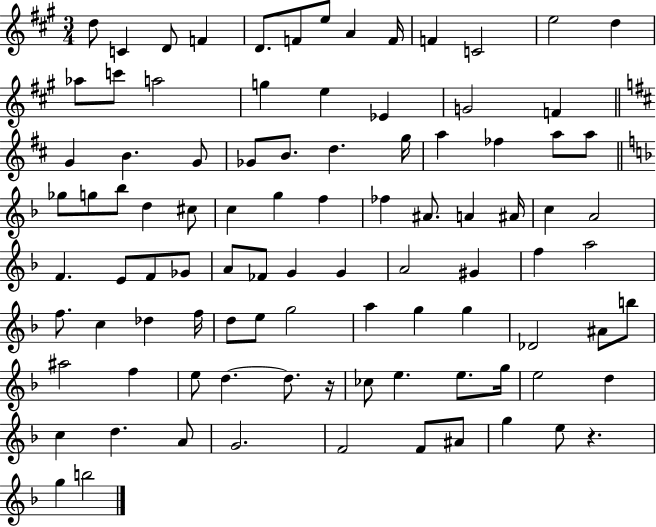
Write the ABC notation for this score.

X:1
T:
M:3/4
L:1/8
K:A
d =C2 D =F2 | D3/2 =F e A2 =F/2 | =F2 =C4 | e4 d2 |
_a =c' =a4 | =g2 e2 _E2 | =G4 =F2 ||
K:D
G2 B3 G | _G B3/2 d3 =g/2 | a2 _f2 a a ||
K:Dm
_g =g b d2 ^c | c2 g2 f2 | _f2 ^A3/2 =A2 ^A/2 | c2 A4 |
F3 E F _G | A _F G2 G2 | A4 ^G2 | f2 a4 |
f3/2 c2 _d2 f/2 | d e g4 | a2 g2 g2 | _D4 ^A =b |
^a4 f2 | e d3- d3/2 z/2 | _c e3 e3/2 g/2 | e4 d2 |
c2 d3 A | G6 | F4 F ^A | g2 e z3 |
g2 =b4 |]